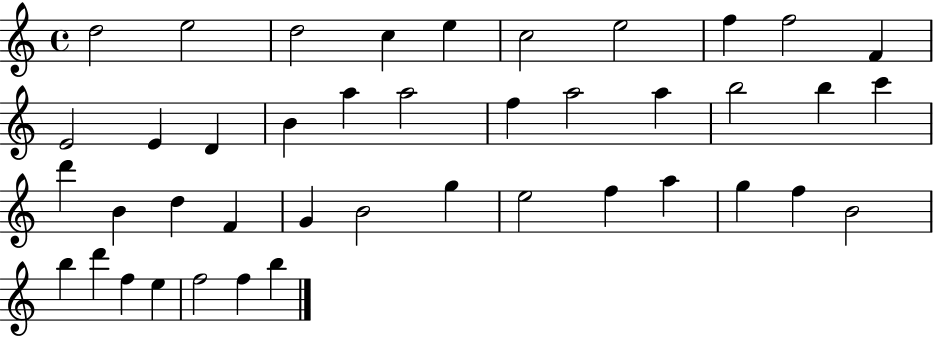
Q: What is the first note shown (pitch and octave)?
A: D5